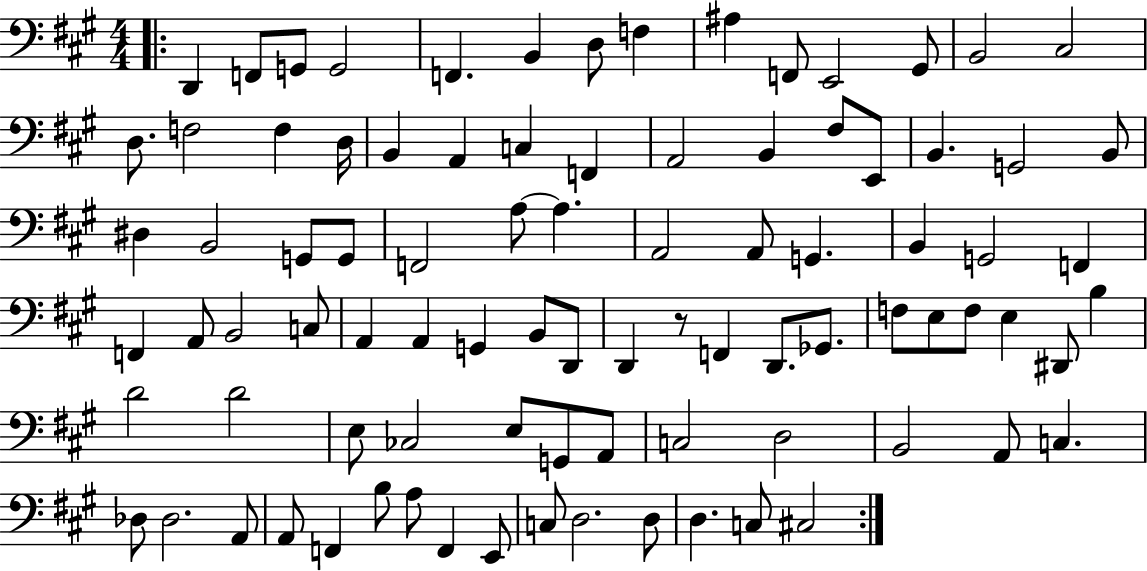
X:1
T:
M:4/4
L:1/8
K:A clef=bass
|: D,,2 =F,, =G,, =G,,4 | =F,,3 B,,2 D, =F,2 | ^A,2 =F,, E,,4 G,, | B,,4 C,4 |
D,3/2 =F,4 =F,2 D,/2 | B,,2 A,,2 =C,2 =F,,2 | A,,4 B,,2 F, E,, | B,,3 =G,,4 B,, |
^D,2 B,,4 =G,, =G,, | =F,,4 A,- A,3 | A,,4 A,, =G,,3 | B,,2 =G,,4 =F,,2 |
=F,,2 A,, B,,4 =C, | A,,2 A,,2 =G,,2 B,, D,, | D,,2 z =F,,2 D,,3/2 _G,,3/2 | =F, E, =F, E,2 ^D,, B,2 |
D4 D4 | E, _C,4 E, =G,, A,, | =C,4 D,4 | B,,4 A,, =C,3 |
_D, _D,6 A,, | A,, =F,,2 B, A, =F,,2 E,, | =C, D,6 D, | D,3 =C, ^C,4 :|